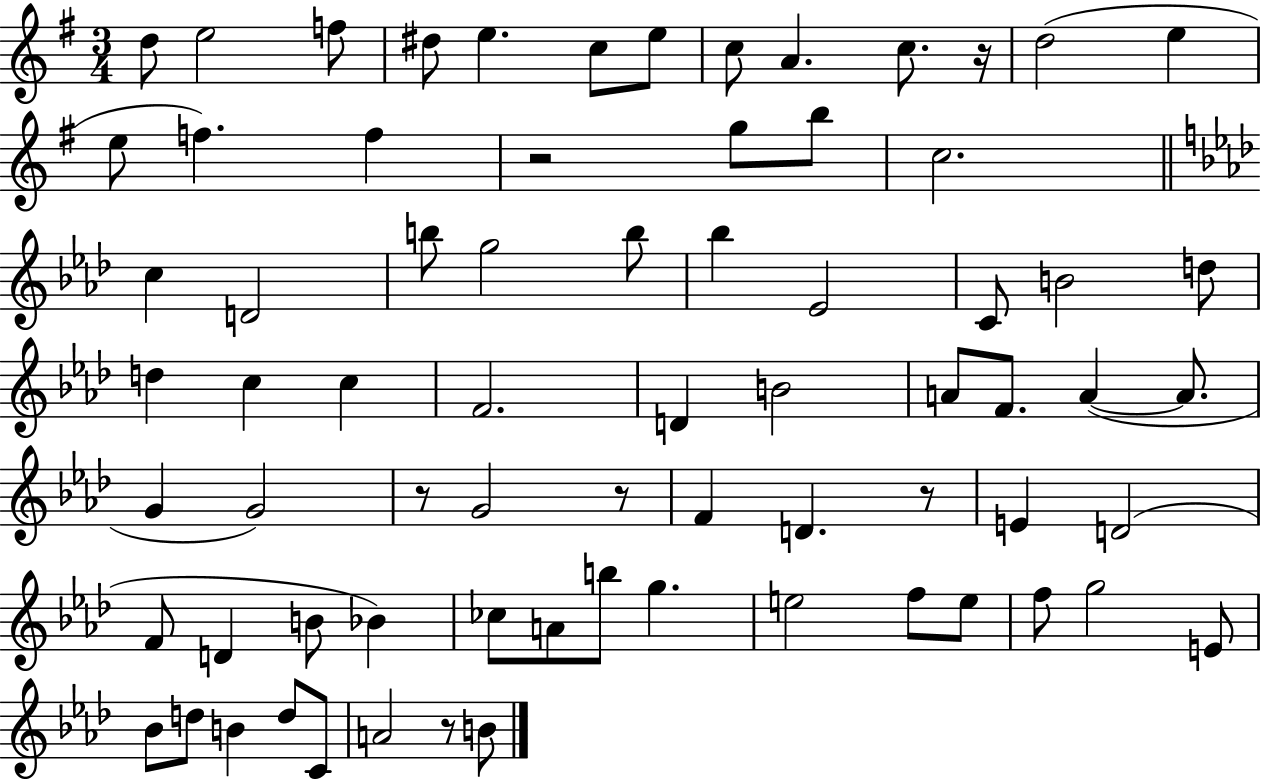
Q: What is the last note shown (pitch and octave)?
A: B4